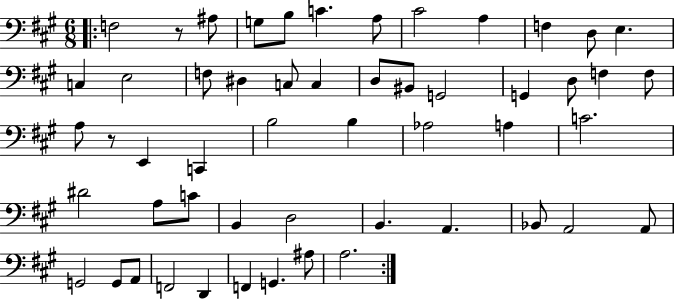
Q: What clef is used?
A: bass